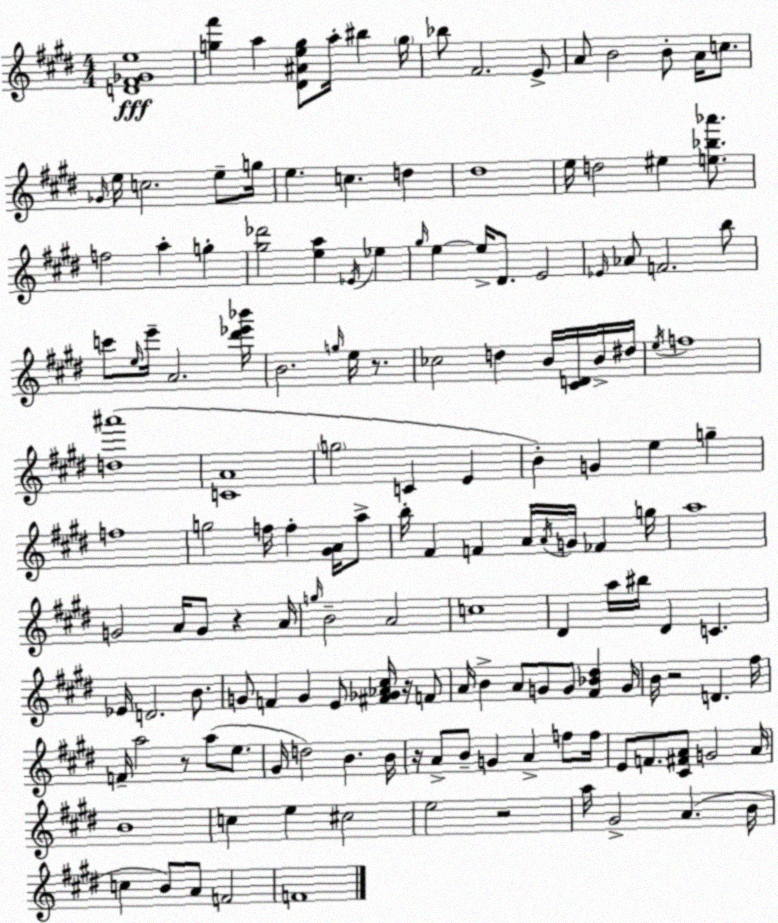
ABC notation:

X:1
T:
M:4/4
L:1/8
K:E
!fff![=DF_Ge]8 | [=gf']2 a2 [D^Ae=g] .=a/2 ^b2 =g/2 | _b F6 !accent!E | A B4 .B A/2 =c3/2 |
{_G/2} e/2 =c6 !tenuto!e =g/2 | e3 =c3 =d2 | d8 | e/2 =d4 ^e2 [=e_b_a']3/2 |
=f4 .a2 .=g2 | [g_d']4 [ea]2 {/_E/2} _e2 | {g/2} e2- !accent!e/2 D3/2 E4 | {_E/2} _A =F6 b |
=c' {e/2} !tenuto!e'/2 A6 [d'_e'_b']/2 | B6 {=g/2} e/2 z3/2 | _c4 =d2 B/2 [^C=D]/2 !accent!B/2 ^d/2 | {/e/2} =f8 |
([=d^a']8 | [=CA]8 | =g4 =C2 E2 | .B2) =G2 e2 !tenuto!=g2 |
=f8 | =g4 =f/2 .=f2 [^GA]/2 !accent!a | .b/2 F2 =F2 A/2 {/A/2} =G/2 _F2 =g/2 | a8 |
=G4 A/2 =G z2 A/2 | {=g/2} !tenuto!B4 A4 | =c8 | D2 a/2 ^b/2 D2 =C3 |
_E/2 =D6 B3/2 | =G =F2 =G2 E [^F_G_Ac]/2 z/2 =F | A/2 !accent!B2 A =G =G [F_Bd]2 =G/2 | B/2 z4 =D3 f/2 |
!tenuto!=F/2 a4 z (a e3/2 | G/2 =d4) B3 B/2 | z/2 !accent!A !tenuto!B =G2 !accent!A2 =f =f/2 | E =F3/2 [C^FA] =G4 A/2 |
B8 | =c2 e2 ^c4 | e4 z4 | a/2 !accent!G4 (A3 B/2 |
=c2 B) A =F4 | =F8 |]